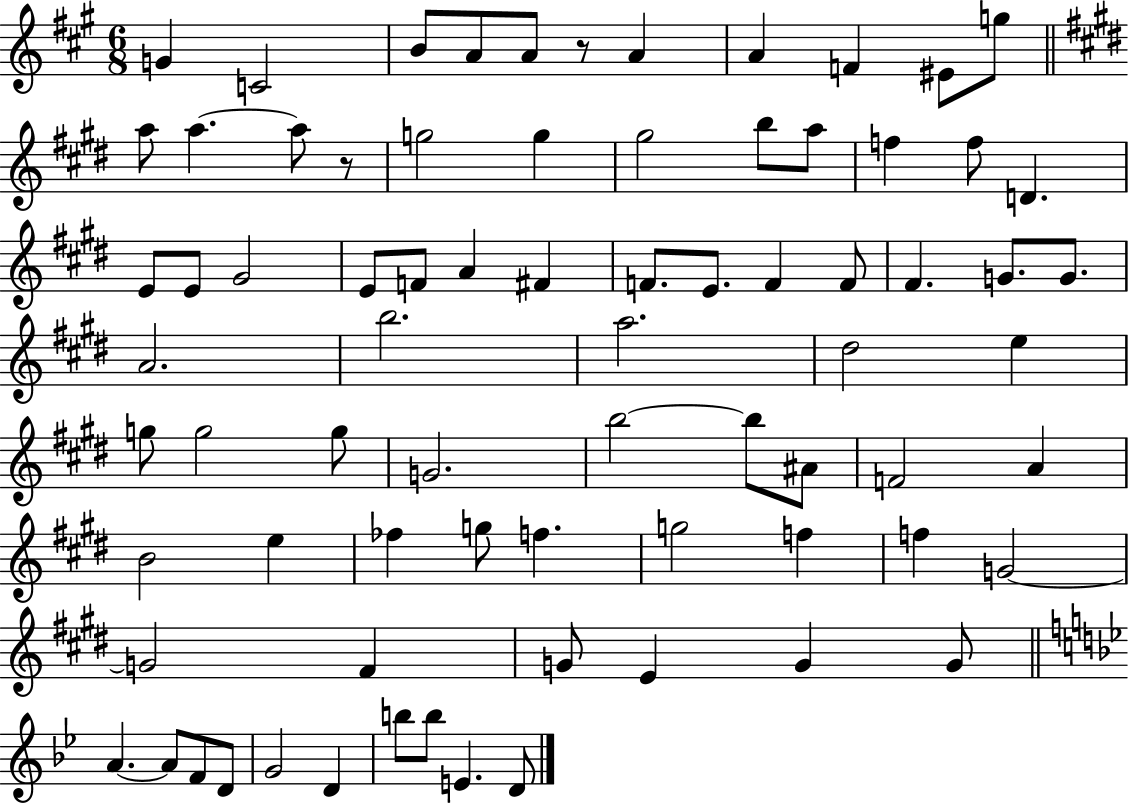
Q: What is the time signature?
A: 6/8